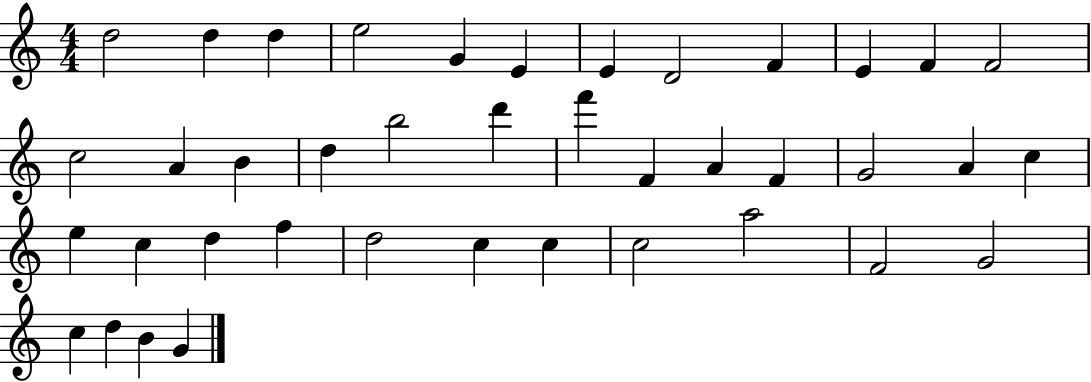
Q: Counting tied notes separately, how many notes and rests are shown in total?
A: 40